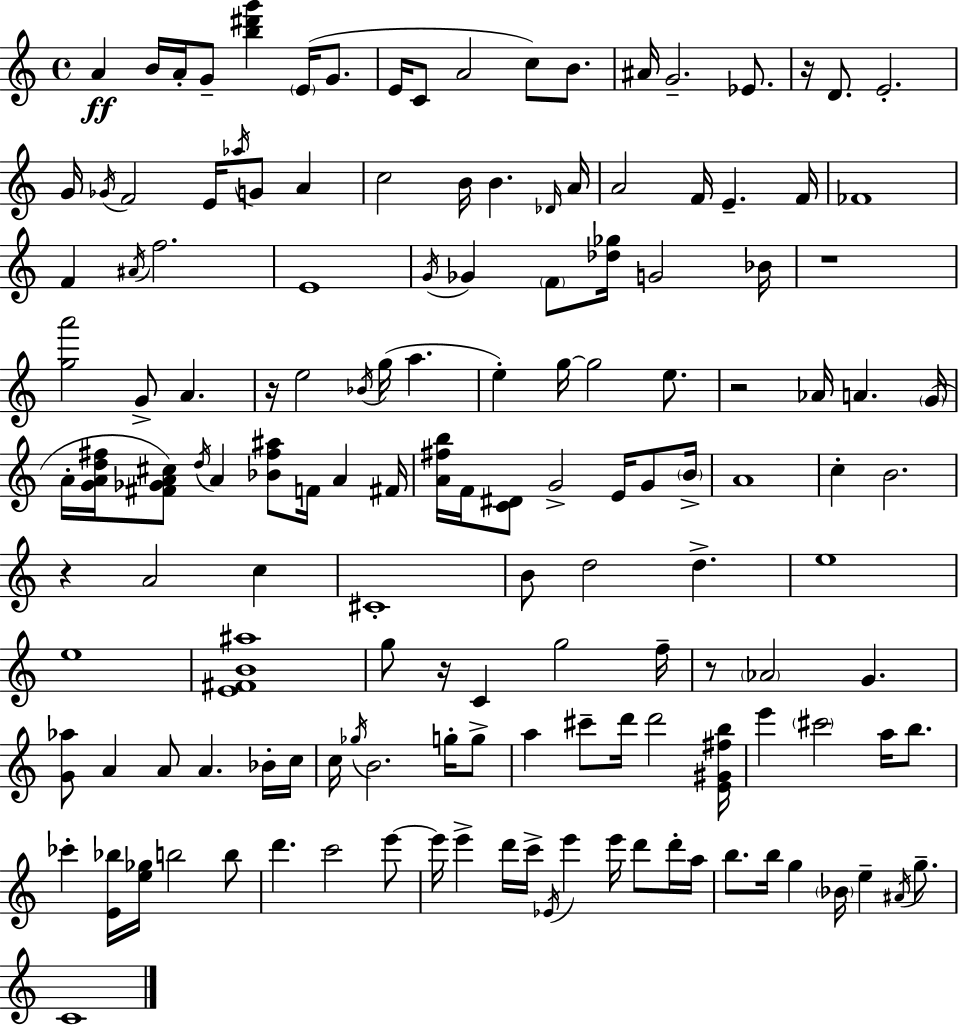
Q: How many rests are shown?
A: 7